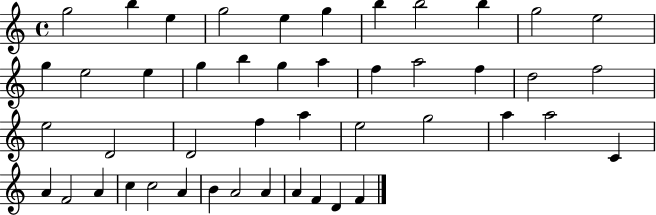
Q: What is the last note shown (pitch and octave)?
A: F4